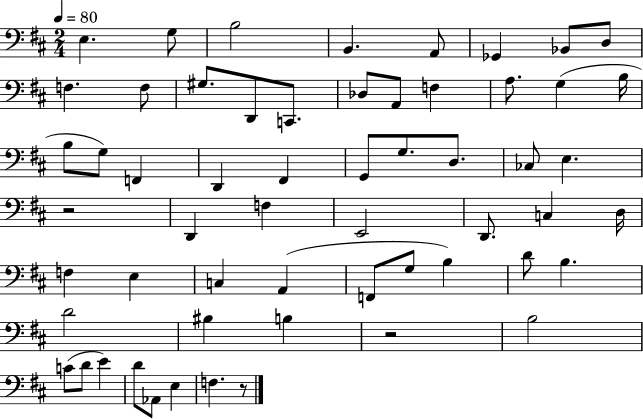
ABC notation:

X:1
T:
M:2/4
L:1/8
Q:1/4=80
K:D clef=bass
E,3 G, | B,4 | B,,3 A,, | _G,,2 _B,, D, |
=F,3 =F, | ^G,3/2 D,, =C,,3/2 | _D, A,, =F,2 | A,3/2 (G,2 B,/2 |
B, G,) =F,,2 | D,,2 F,,2 | G,, G,3/2 D,3/2 | _C, E,3 |
z4 | D,,2 =F,2 | E,,4 | D,,3/2 =C,2 D,/2 |
=F,2 E,2 | =C,2 (A,,2 | =F,, G, B,2) | D B,3 |
D4 | ^B,2 =B,2 | z4 | B,4 |
(=C D E2) | D _A,, E,2 | =F,3 z |]